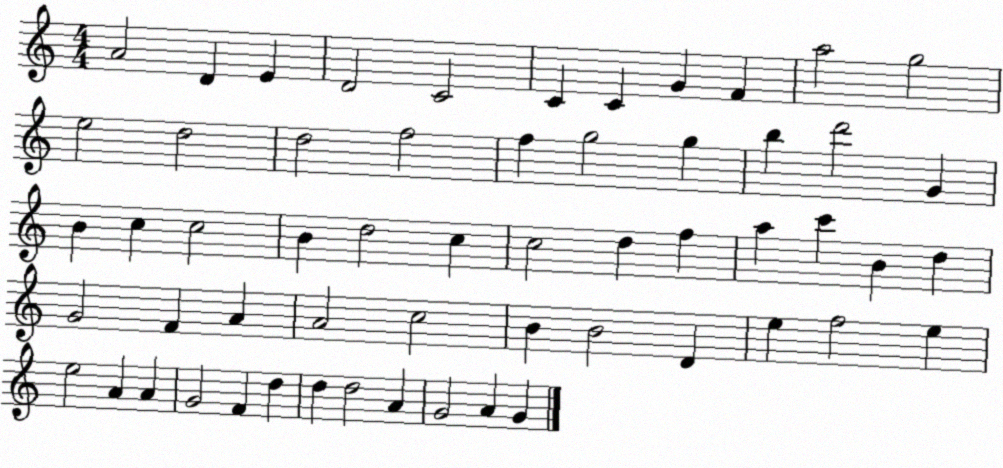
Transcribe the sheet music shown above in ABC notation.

X:1
T:
M:4/4
L:1/8
K:C
A4 D2 E2 | D4 C4 | C2 C2 G2 F2 | a4 g4 |
e4 d4 | d4 f4 | f2 g4 g2 | b2 d'4 G2 |
B2 c2 c4 | B2 d4 c2 | c4 d2 f2 | a2 c'2 B2 d2 |
G4 F2 A2 | A4 c4 | B2 B4 D2 | e2 f4 e2 |
e4 A2 A2 | G4 F2 d2 | d2 d4 A2 | G4 A2 G2 |]